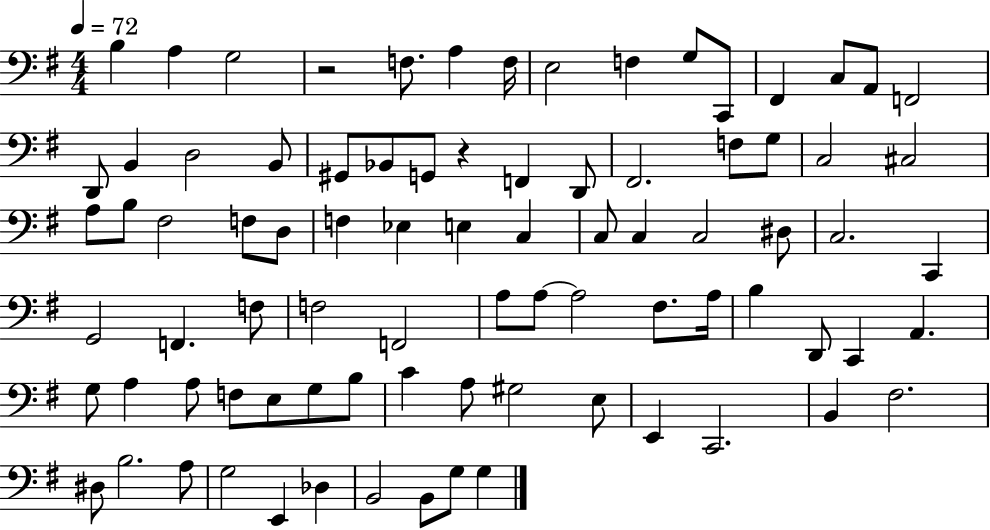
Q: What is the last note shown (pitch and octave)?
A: G3